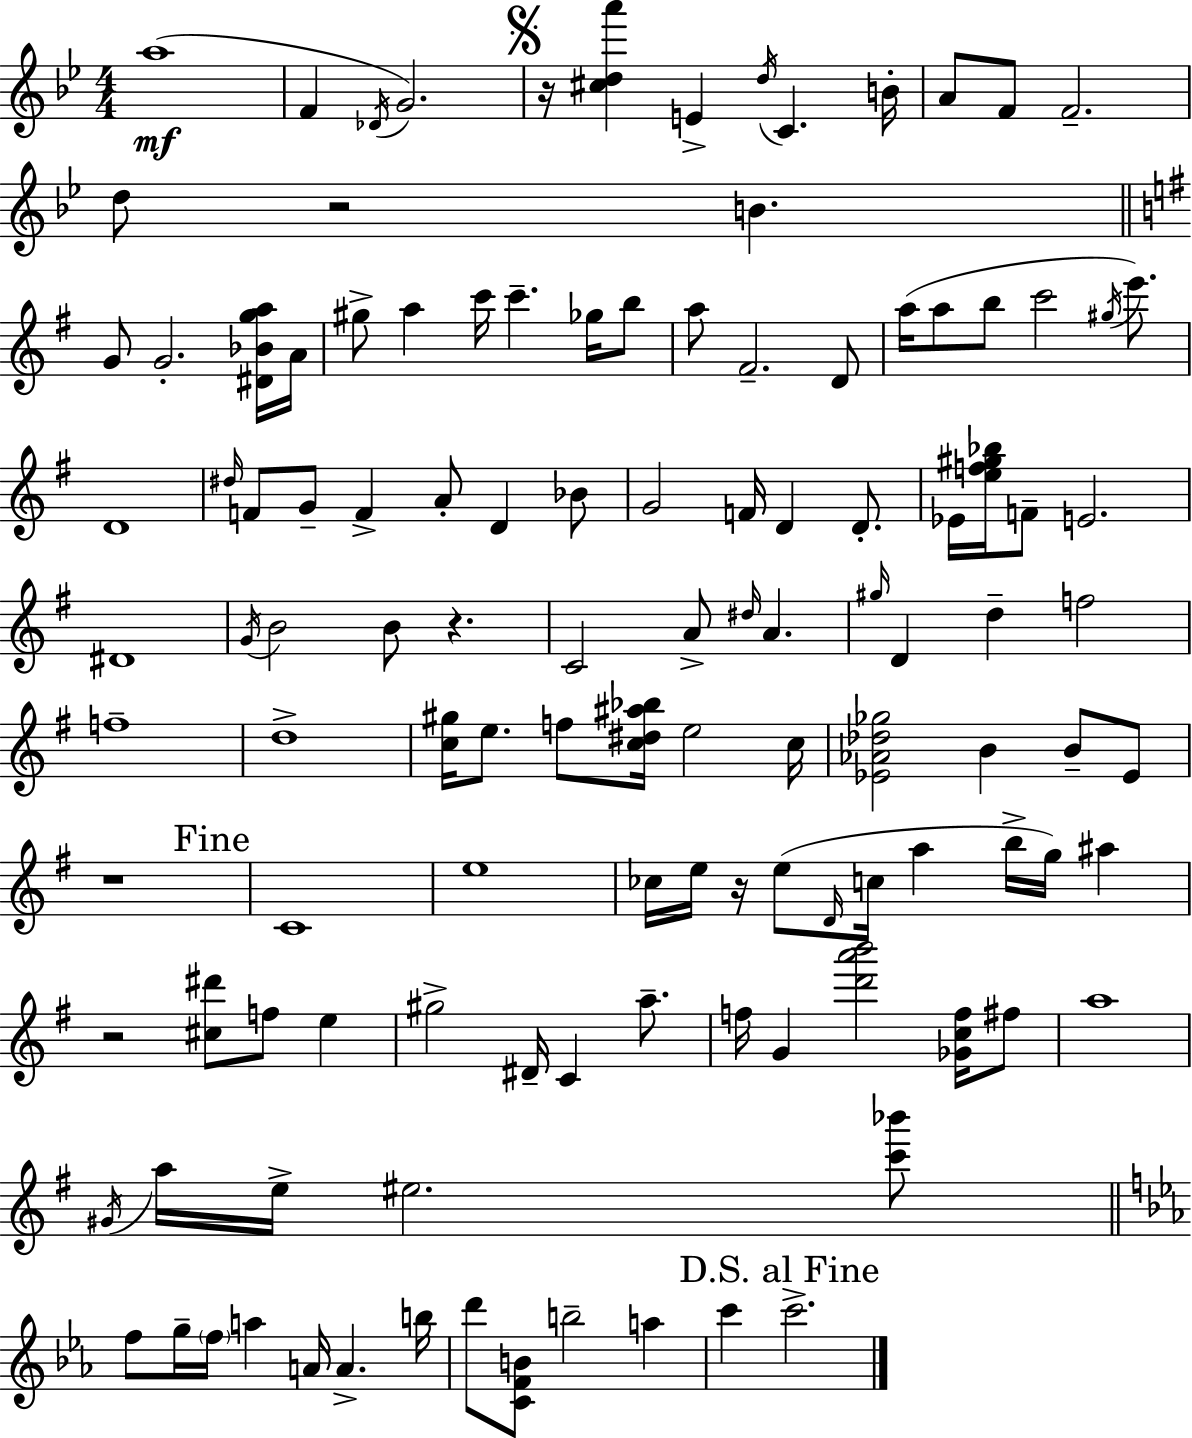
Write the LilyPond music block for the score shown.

{
  \clef treble
  \numericTimeSignature
  \time 4/4
  \key bes \major
  a''1(\mf | f'4 \acciaccatura { des'16 } g'2.) | \mark \markup { \musicglyph "scripts.segno" } r16 <cis'' d'' a'''>4 e'4-> \acciaccatura { d''16 } c'4. b'16-. | a'8 f'8 f'2.-- | \break d''8 r2 b'4. | \bar "||" \break \key g \major g'8 g'2.-. <dis' bes' g'' a''>16 a'16 | gis''8-> a''4 c'''16 c'''4.-- ges''16 b''8 | a''8 fis'2.-- d'8 | a''16( a''8 b''8 c'''2 \acciaccatura { gis''16 } e'''8.) | \break d'1 | \grace { dis''16 } f'8 g'8-- f'4-> a'8-. d'4 bes'8 | g'2 f'16 d'4 d'8.-. | ees'16 <e'' f'' gis'' bes''>16 f'8-- e'2. | \break dis'1 | \acciaccatura { g'16 } b'2 b'8 r4. | c'2 a'8-> \grace { dis''16 } a'4. | \grace { gis''16 } d'4 d''4-- f''2 | \break f''1-- | d''1-> | <c'' gis''>16 e''8. f''8 <c'' dis'' ais'' bes''>16 e''2 c''16 | <ees' aes' des'' ges''>2 b'4 b'8-- ees'8 | \break r1 | \once \override Score.RehearsalMark.break-visibility = #begin-of-line-invisible \once \override Score.RehearsalMark.self-alignment-X = #RIGHT \mark "Fine" c'1 | e''1 | ces''16 e''16 r16 e''8( \grace { d'16 } c''16 a''4 b''16-> g''16) ais''4 | \break r2 <cis'' dis'''>8 f''8 e''4 | gis''2-> dis'16-- c'4 a''8.-- | f''16 g'4 <d''' a''' b'''>2 <ges' c'' f''>16 fis''8 | a''1 | \break \acciaccatura { gis'16 } a''16 e''16-> eis''2. <c''' bes'''>8 | \bar "||" \break \key ees \major f''8 g''16-- \parenthesize f''16 a''4 a'16 a'4.-> b''16 | d'''8 <c' f' b'>8 b''2-- a''4 | c'''4 c'''2.-> | \once \override Score.RehearsalMark.break-visibility = #begin-of-line-invisible \once \override Score.RehearsalMark.self-alignment-X = #RIGHT \mark "D.S. al Fine" \bar "|."
}